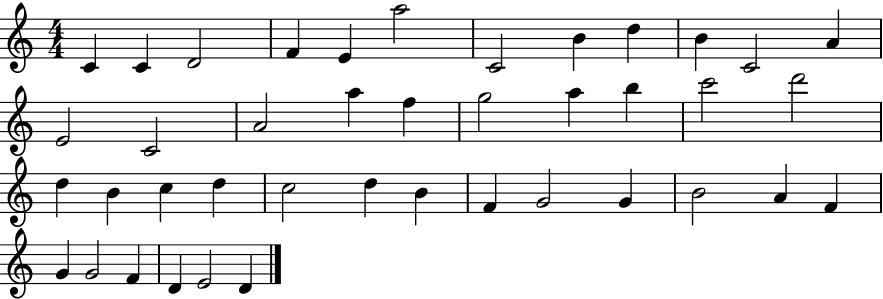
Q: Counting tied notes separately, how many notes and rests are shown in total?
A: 41